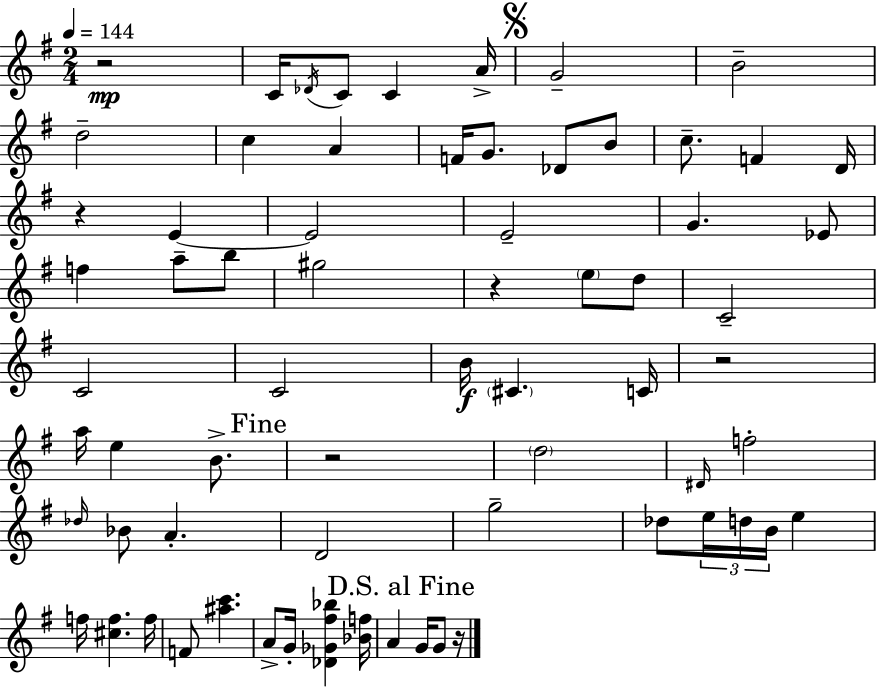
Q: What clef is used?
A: treble